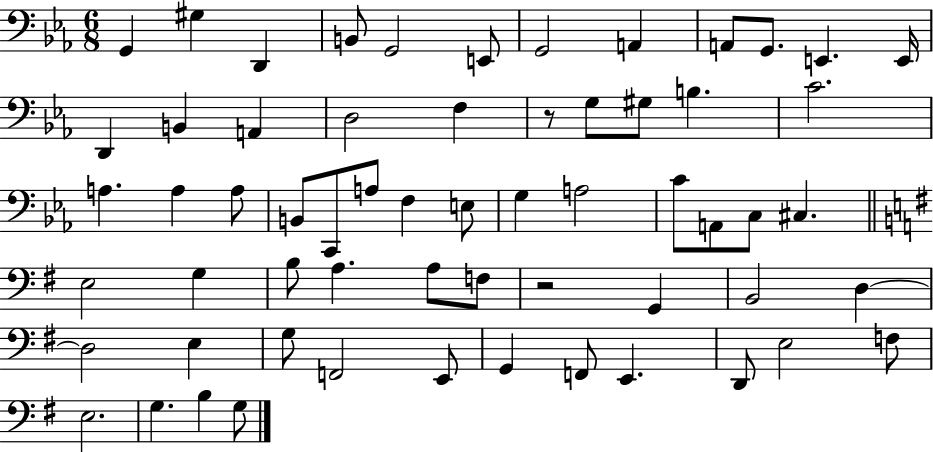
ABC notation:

X:1
T:
M:6/8
L:1/8
K:Eb clef=bass
G,,2 ^G,2 D,,2 | =B,, G,,4 =E,, | G,,4 =A,,2 | =A,, G,,3/2 =E,,3 =E,,/2 |
D,,2 =B,,2 =A,,2 | D,4 F,2 | z G, ^G, =B,3 | C6 |
=A,3 =A,2 =A, | =B,, C,, =A, F,2 =E, | G,2 =A,4 | C =A,, C, ^C,3 ||
K:G clef=bass
E,4 G,2 | B, A,3 A, =F, | z4 G,,2 | B,,4 D,2- |
D,4 E,2 | G, =F,,4 E,, | G,,2 =F,, E,,3 | D,, E,4 =F, |
E,6 | G,3 B,2 G, |]